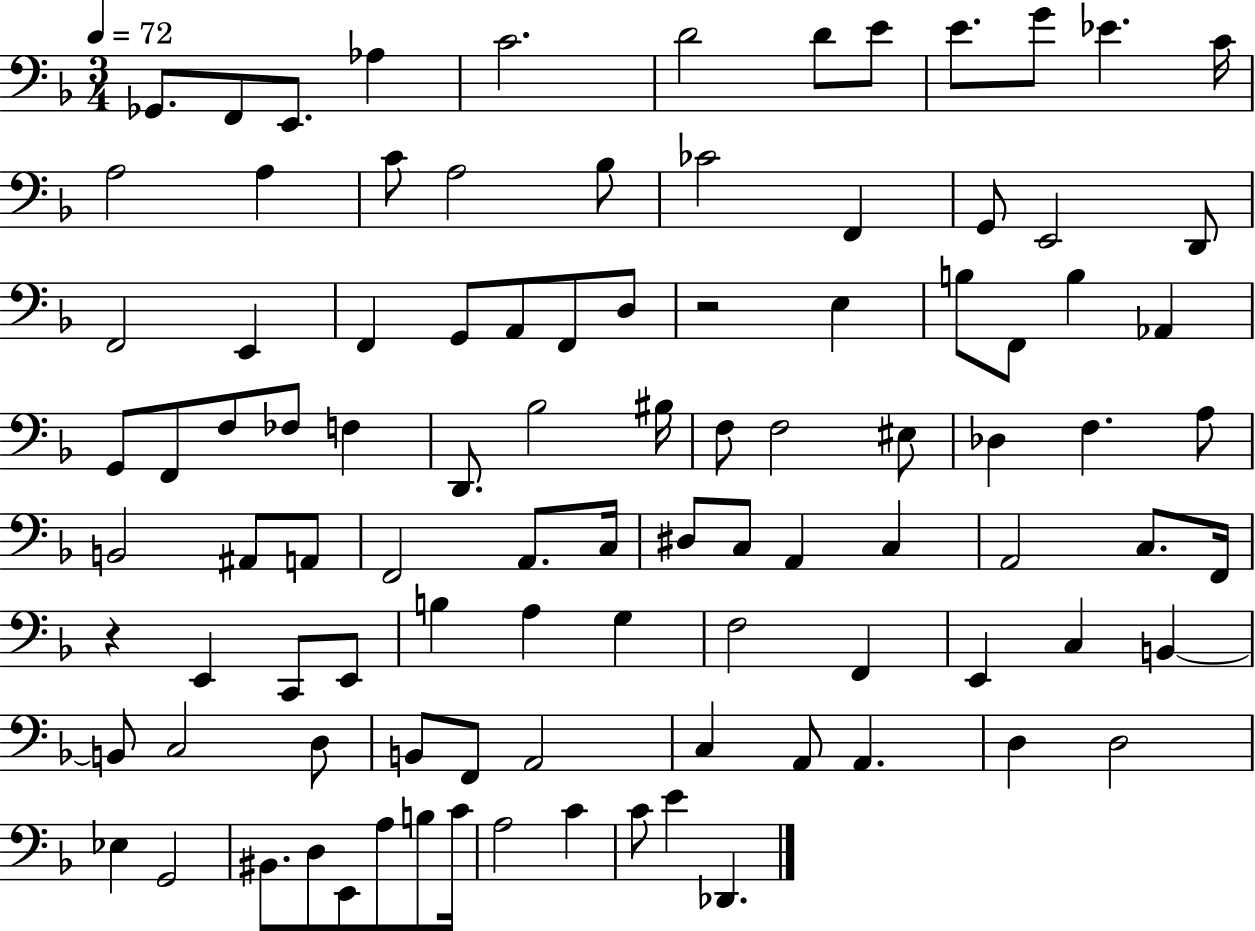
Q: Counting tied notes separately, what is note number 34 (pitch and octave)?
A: Ab2